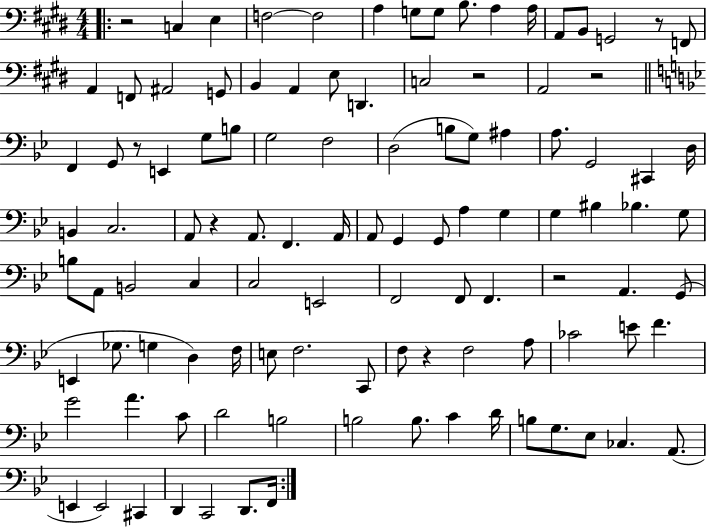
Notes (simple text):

R/h C3/q E3/q F3/h F3/h A3/q G3/e G3/e B3/e. A3/q A3/s A2/e B2/e G2/h R/e F2/e A2/q F2/e A#2/h G2/e B2/q A2/q E3/e D2/q. C3/h R/h A2/h R/h F2/q G2/e R/e E2/q G3/e B3/e G3/h F3/h D3/h B3/e G3/e A#3/q A3/e. G2/h C#2/q D3/s B2/q C3/h. A2/e R/q A2/e. F2/q. A2/s A2/e G2/q G2/e A3/q G3/q G3/q B#3/q Bb3/q. G3/e B3/e A2/e B2/h C3/q C3/h E2/h F2/h F2/e F2/q. R/h A2/q. G2/e E2/q Gb3/e. G3/q D3/q F3/s E3/e F3/h. C2/e F3/e R/q F3/h A3/e Cb4/h E4/e F4/q. G4/h A4/q. C4/e D4/h B3/h B3/h B3/e. C4/q D4/s B3/e G3/e. Eb3/e Cb3/q. A2/e. E2/q E2/h C#2/q D2/q C2/h D2/e. F2/s